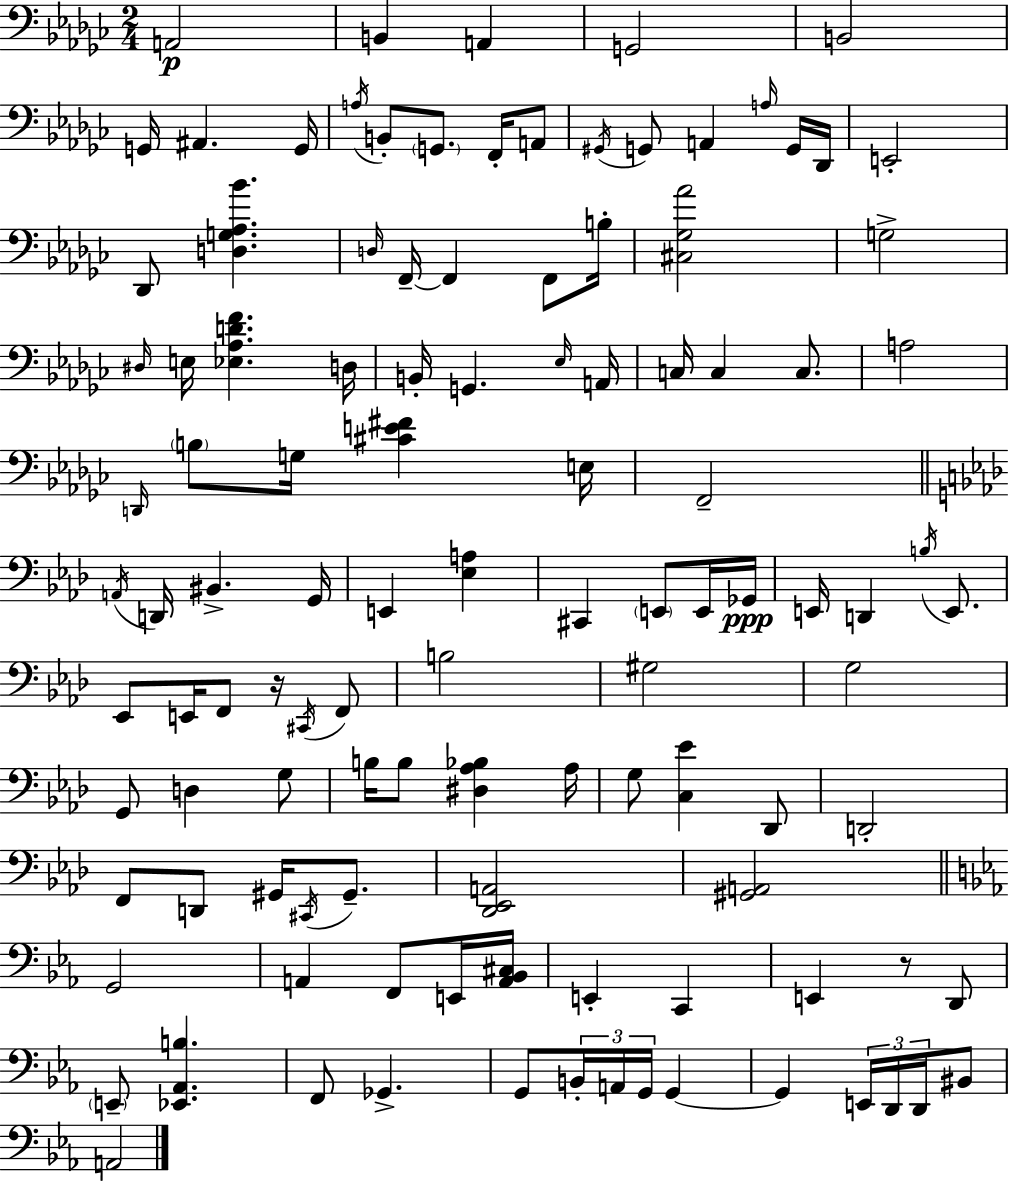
A2/h B2/q A2/q G2/h B2/h G2/s A#2/q. G2/s {A3/s} B2/e G2/e. F2/s A2/e {G#2/s} G2/e A2/q {A3/s} G2/s Db2/s E2/h Db2/e [D3,G3,Ab3,Bb4]/q. {D3/s} F2/s F2/q F2/e B3/s [C#3,Gb3,Ab4]/h G3/h {D#3/s} E3/s [Eb3,Ab3,D4,F4]/q. D3/s B2/s G2/q. {Eb3/s} A2/s C3/s C3/q C3/e. A3/h {D2/s} B3/e G3/s [C#4,E4,F#4]/q E3/s F2/h {A2/s} D2/s B#2/q. G2/s E2/q [Eb3,A3]/q C#2/q E2/e E2/s Gb2/s E2/s D2/q {B3/s} E2/e. Eb2/e E2/s F2/e R/s {C#2/s} F2/e B3/h G#3/h G3/h G2/e D3/q G3/e B3/s B3/e [D#3,Ab3,Bb3]/q Ab3/s G3/e [C3,Eb4]/q Db2/e D2/h F2/e D2/e G#2/s {C#2/s} G#2/e. [Db2,Eb2,A2]/h [G#2,A2]/h G2/h A2/q F2/e E2/s [A2,Bb2,C#3]/s E2/q C2/q E2/q R/e D2/e E2/e [Eb2,Ab2,B3]/q. F2/e Gb2/q. G2/e 3(B2/s A2/s G2/s) G2/q G2/q 3(E2/s D2/s D2/s) B#2/e A2/h